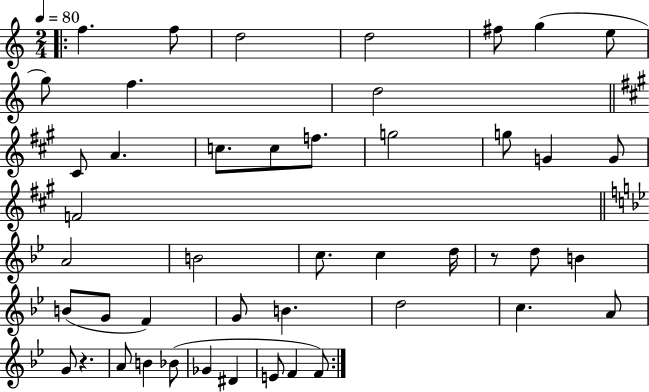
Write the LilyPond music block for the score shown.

{
  \clef treble
  \numericTimeSignature
  \time 2/4
  \key c \major
  \tempo 4 = 80
  \repeat volta 2 { \bar ".|:" f''4. f''8 | d''2 | d''2 | fis''8 g''4( e''8 | \break g''8) f''4. | d''2 | \bar "||" \break \key a \major cis'8 a'4. | c''8. c''8 f''8. | g''2 | g''8 g'4 g'8 | \break f'2 | \bar "||" \break \key g \minor a'2 | b'2 | c''8. c''4 d''16 | r8 d''8 b'4 | \break b'8( g'8 f'4) | g'8 b'4. | d''2 | c''4. a'8 | \break g'8 r4. | a'8 b'4 bes'8( | ges'4 dis'4 | e'8 f'4 f'8) | \break }
}